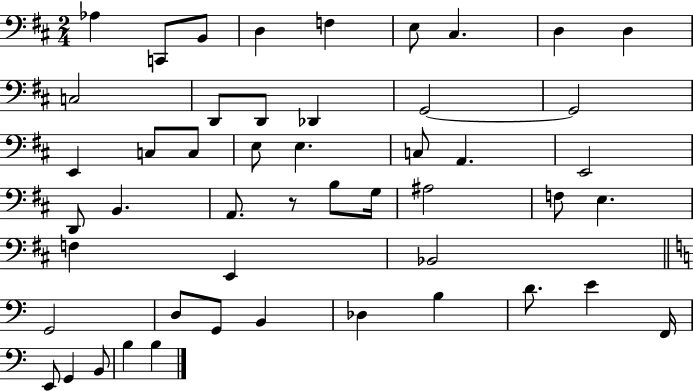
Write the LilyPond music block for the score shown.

{
  \clef bass
  \numericTimeSignature
  \time 2/4
  \key d \major
  aes4 c,8 b,8 | d4 f4 | e8 cis4. | d4 d4 | \break c2 | d,8 d,8 des,4 | g,2~ | g,2 | \break e,4 c8 c8 | e8 e4. | c8 a,4. | e,2 | \break d,8 b,4. | a,8. r8 b8 g16 | ais2 | f8 e4. | \break f4 e,4 | bes,2 | \bar "||" \break \key c \major g,2 | d8 g,8 b,4 | des4 b4 | d'8. e'4 f,16 | \break e,8 g,4 b,8 | b4 b4 | \bar "|."
}